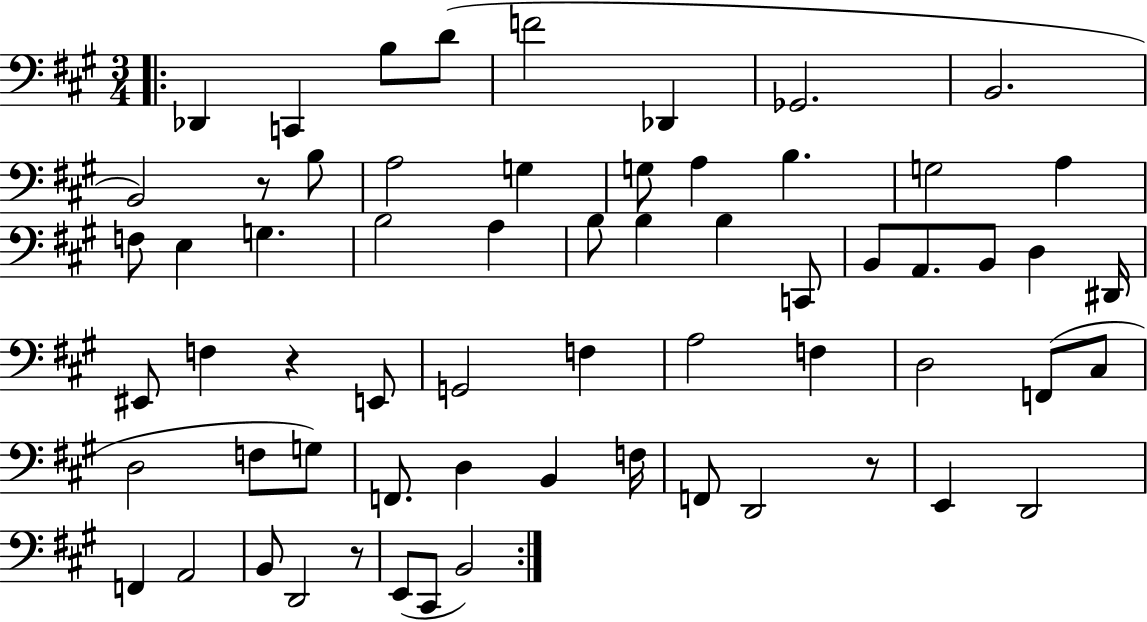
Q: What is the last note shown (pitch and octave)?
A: B2